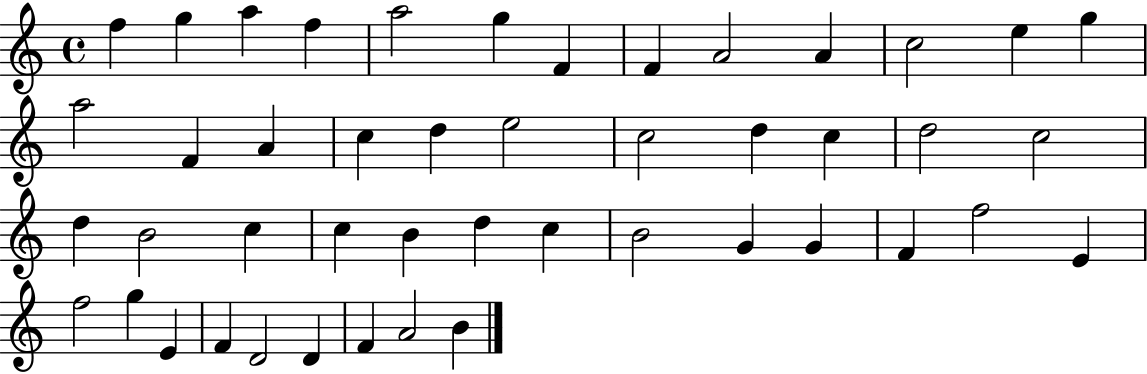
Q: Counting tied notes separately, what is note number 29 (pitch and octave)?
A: B4